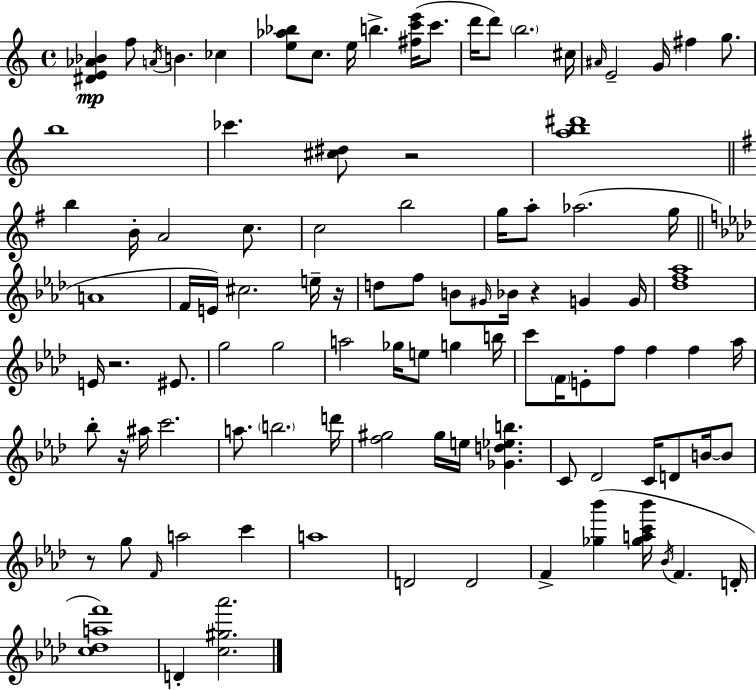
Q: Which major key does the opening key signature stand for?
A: C major